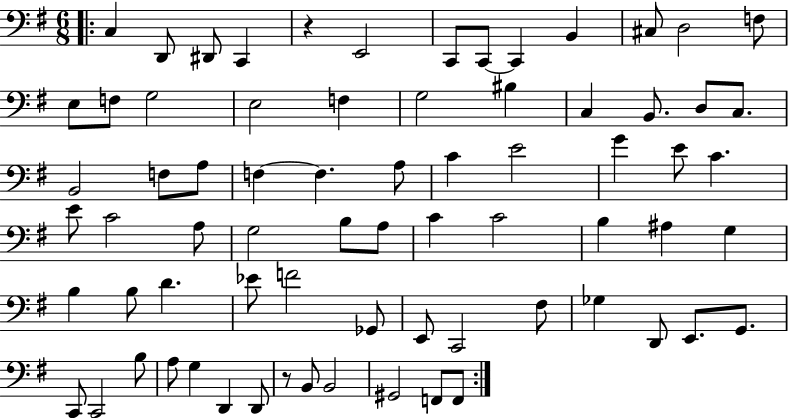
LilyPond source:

{
  \clef bass
  \numericTimeSignature
  \time 6/8
  \key g \major
  \repeat volta 2 { \bar ".|:" c4 d,8 dis,8 c,4 | r4 e,2 | c,8 c,8~ c,4 b,4 | cis8 d2 f8 | \break e8 f8 g2 | e2 f4 | g2 bis4 | c4 b,8. d8 c8. | \break b,2 f8 a8 | f4~ f4. a8 | c'4 e'2 | g'4 e'8 c'4. | \break e'8 c'2 a8 | g2 b8 a8 | c'4 c'2 | b4 ais4 g4 | \break b4 b8 d'4. | ees'8 f'2 ges,8 | e,8 c,2 fis8 | ges4 d,8 e,8. g,8. | \break c,8 c,2 b8 | a8 g4 d,4 d,8 | r8 b,8 b,2 | gis,2 f,8 f,8 | \break }
}